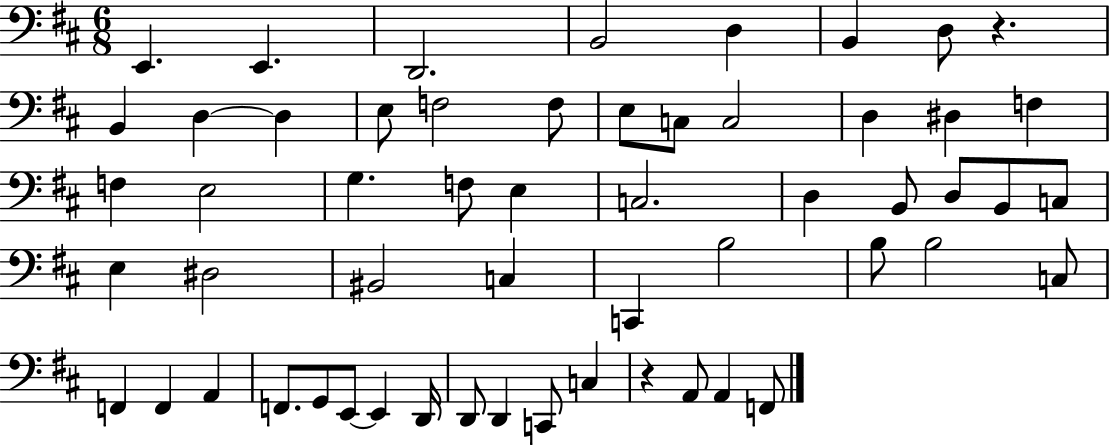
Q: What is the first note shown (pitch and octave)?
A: E2